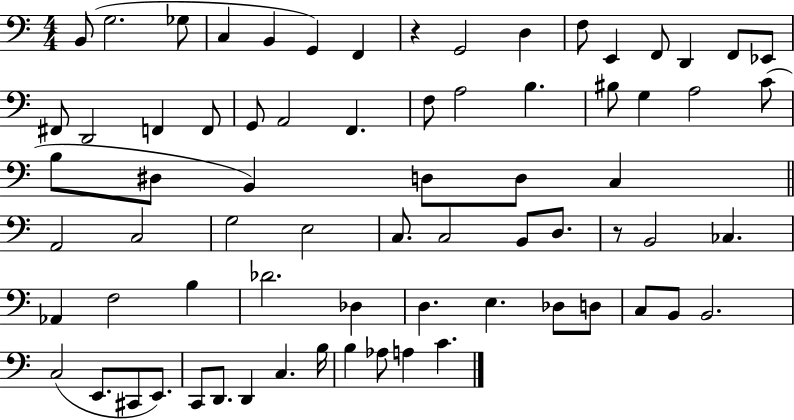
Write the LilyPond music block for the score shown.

{
  \clef bass
  \numericTimeSignature
  \time 4/4
  \key c \major
  b,8( g2. ges8 | c4 b,4 g,4) f,4 | r4 g,2 d4 | f8 e,4 f,8 d,4 f,8 ees,8 | \break fis,8 d,2 f,4 f,8 | g,8 a,2 f,4. | f8 a2 b4. | bis8 g4 a2 c'8( | \break b8 dis8 b,4) d8 d8 c4 | \bar "||" \break \key a \minor a,2 c2 | g2 e2 | c8. c2 b,8 d8. | r8 b,2 ces4. | \break aes,4 f2 b4 | des'2. des4 | d4. e4. des8 d8 | c8 b,8 b,2. | \break c2( e,8. cis,8 e,8.) | c,8 d,8. d,4 c4. b16 | b4 aes8 a4 c'4. | \bar "|."
}